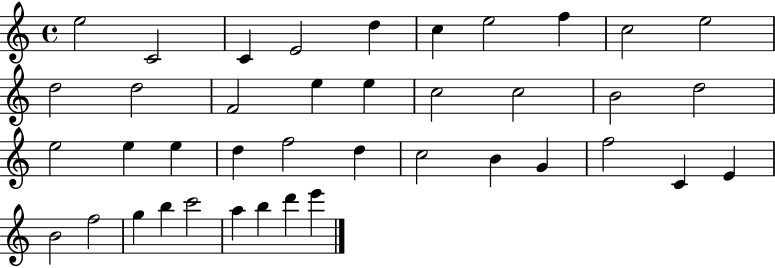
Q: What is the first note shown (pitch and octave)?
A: E5